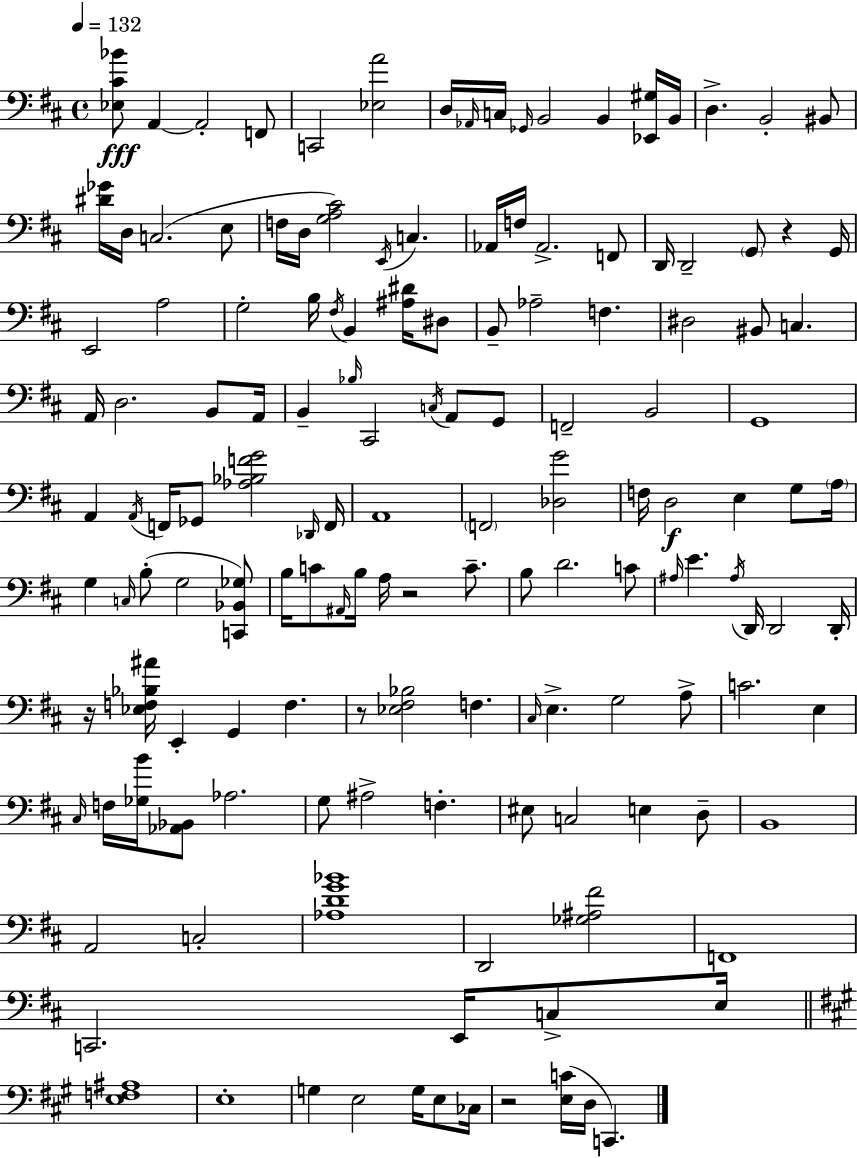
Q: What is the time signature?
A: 4/4